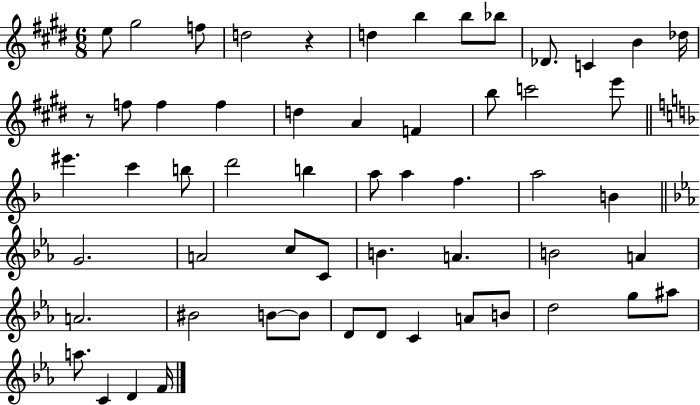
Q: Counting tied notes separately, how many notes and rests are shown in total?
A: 57